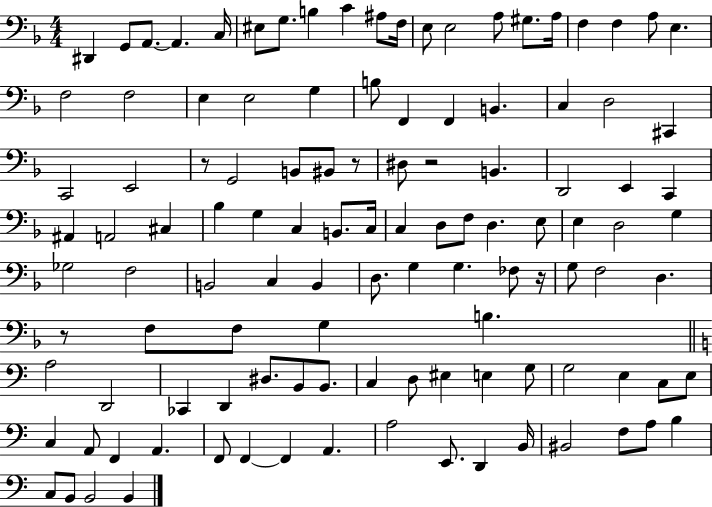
X:1
T:
M:4/4
L:1/8
K:F clef=bass
^D,,2 G,, A,,3/2- A,,3 C,/2 | ^E, G,3/2 =B,2 C2 ^A, F,/2 | E, E,4 A, ^G,3/2 A,/2 | F,2 F,2 A, E,3 |
F,4 F,4 | E,2 E,4 G,2 | =B, F,,2 F,,2 =B,,3 | C,2 D,4 ^C,,2 |
C,,4 E,,4 | z G,,4 =B,, ^B,, z | ^D, z4 =B,,3 | D,,4 E,,2 C,,2 |
^A,,2 =A,,4 ^C,2 | B,2 G,2 C,2 =B,,3/2 C,/2 | C,2 D, F, D,3 E, | E,2 D,4 G,2 |
_G,4 F,4 | =B,,4 C,2 =B,,2 | D,3/2 G,2 G,3 _F, z/2 | G, F,4 D,3 |
z F, F, G,2 =B,3 ||
K:C clef=bass
A,4 D,,4 | _C,,2 D,,2 ^D,3/2 B,, B,,3/2 | C,2 D, ^E,2 =E,2 G, | G,4 E,2 C, E, |
C,2 A,, F,,2 A,,3 | F,, F,,2- F,,2 A,,3 | A,4 E,,3/2 D,,2 B,,/2 | ^B,,4 F, A, =B,2 |
C, B,, B,,4 B,,2 |]